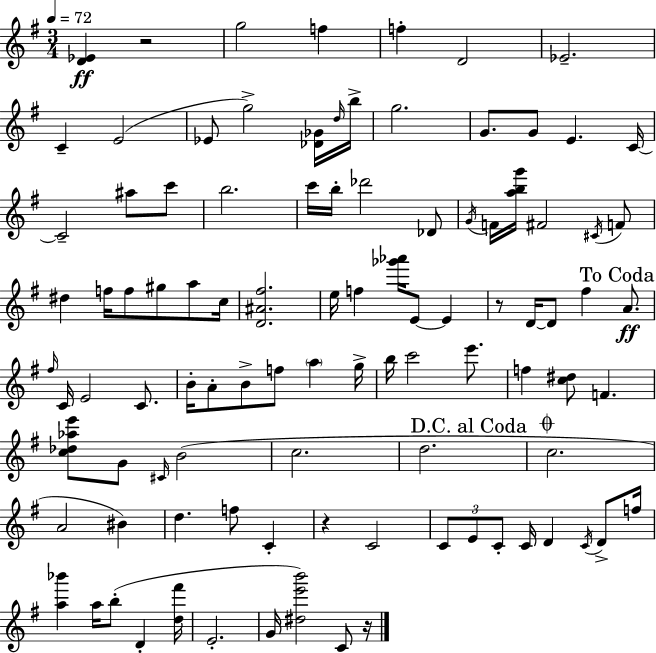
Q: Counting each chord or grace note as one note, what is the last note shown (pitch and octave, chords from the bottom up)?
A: C4